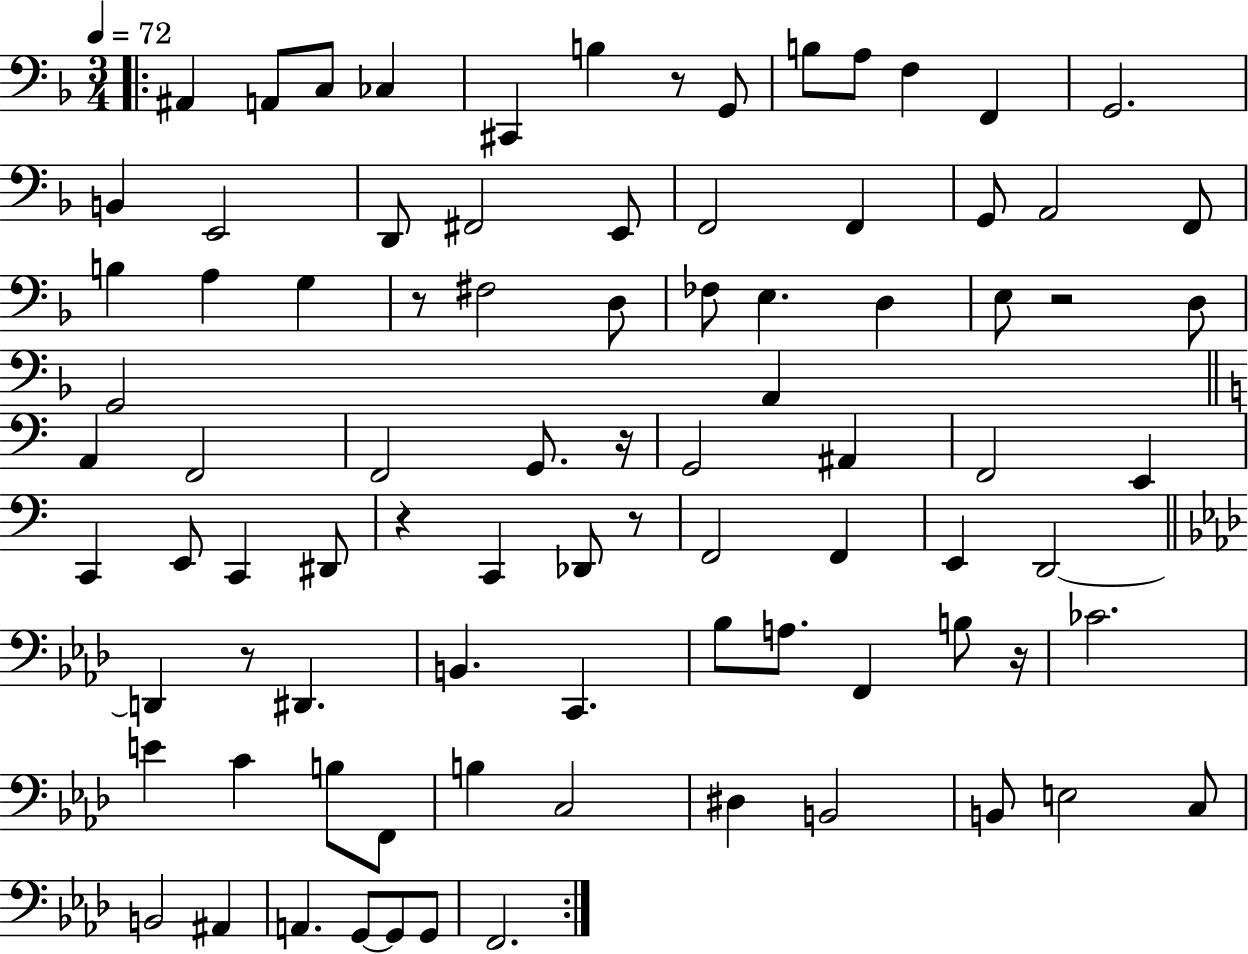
{
  \clef bass
  \numericTimeSignature
  \time 3/4
  \key f \major
  \tempo 4 = 72
  \repeat volta 2 { \bar ".|:" ais,4 a,8 c8 ces4 | cis,4 b4 r8 g,8 | b8 a8 f4 f,4 | g,2. | \break b,4 e,2 | d,8 fis,2 e,8 | f,2 f,4 | g,8 a,2 f,8 | \break b4 a4 g4 | r8 fis2 d8 | fes8 e4. d4 | e8 r2 d8 | \break g,2 a,4 | \bar "||" \break \key a \minor a,4 f,2 | f,2 g,8. r16 | g,2 ais,4 | f,2 e,4 | \break c,4 e,8 c,4 dis,8 | r4 c,4 des,8 r8 | f,2 f,4 | e,4 d,2~ | \break \bar "||" \break \key aes \major d,4 r8 dis,4. | b,4. c,4. | bes8 a8. f,4 b8 r16 | ces'2. | \break e'4 c'4 b8 f,8 | b4 c2 | dis4 b,2 | b,8 e2 c8 | \break b,2 ais,4 | a,4. g,8~ g,8 g,8 | f,2. | }
}